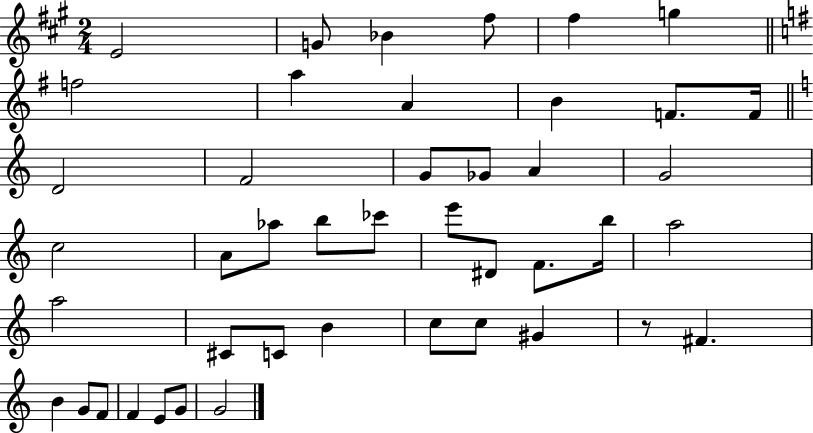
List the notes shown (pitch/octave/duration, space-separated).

E4/h G4/e Bb4/q F#5/e F#5/q G5/q F5/h A5/q A4/q B4/q F4/e. F4/s D4/h F4/h G4/e Gb4/e A4/q G4/h C5/h A4/e Ab5/e B5/e Cb6/e E6/e D#4/e F4/e. B5/s A5/h A5/h C#4/e C4/e B4/q C5/e C5/e G#4/q R/e F#4/q. B4/q G4/e F4/e F4/q E4/e G4/e G4/h